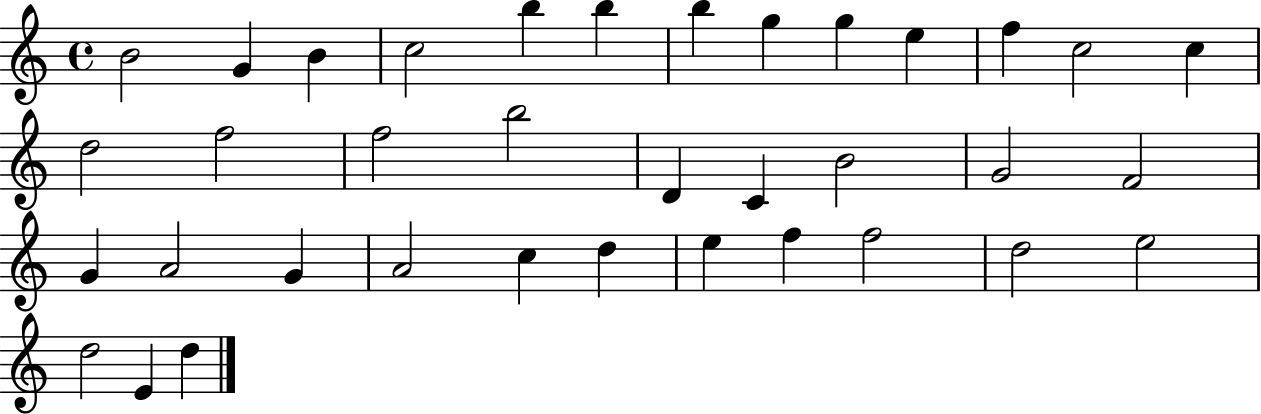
B4/h G4/q B4/q C5/h B5/q B5/q B5/q G5/q G5/q E5/q F5/q C5/h C5/q D5/h F5/h F5/h B5/h D4/q C4/q B4/h G4/h F4/h G4/q A4/h G4/q A4/h C5/q D5/q E5/q F5/q F5/h D5/h E5/h D5/h E4/q D5/q